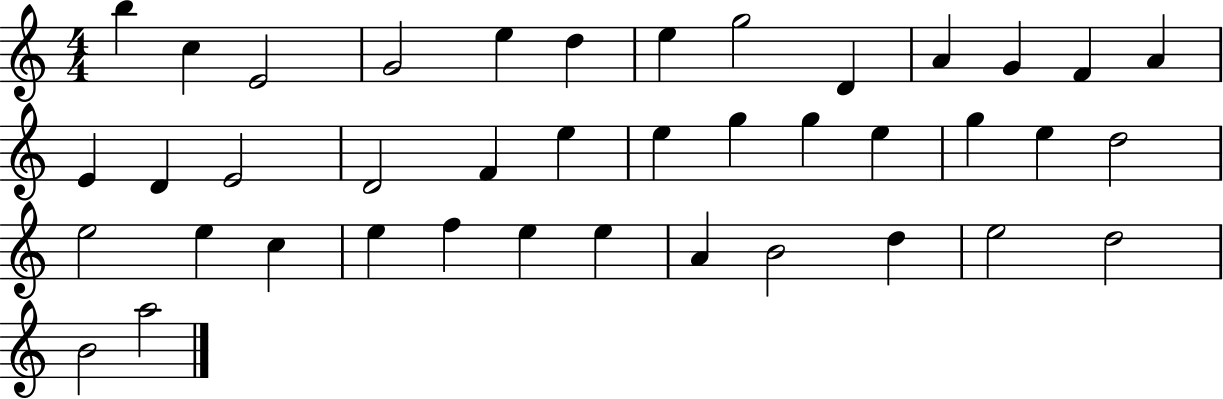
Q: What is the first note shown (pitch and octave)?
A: B5